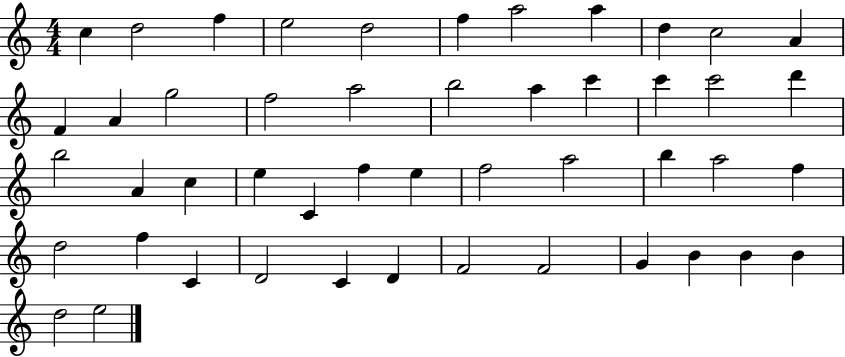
{
  \clef treble
  \numericTimeSignature
  \time 4/4
  \key c \major
  c''4 d''2 f''4 | e''2 d''2 | f''4 a''2 a''4 | d''4 c''2 a'4 | \break f'4 a'4 g''2 | f''2 a''2 | b''2 a''4 c'''4 | c'''4 c'''2 d'''4 | \break b''2 a'4 c''4 | e''4 c'4 f''4 e''4 | f''2 a''2 | b''4 a''2 f''4 | \break d''2 f''4 c'4 | d'2 c'4 d'4 | f'2 f'2 | g'4 b'4 b'4 b'4 | \break d''2 e''2 | \bar "|."
}